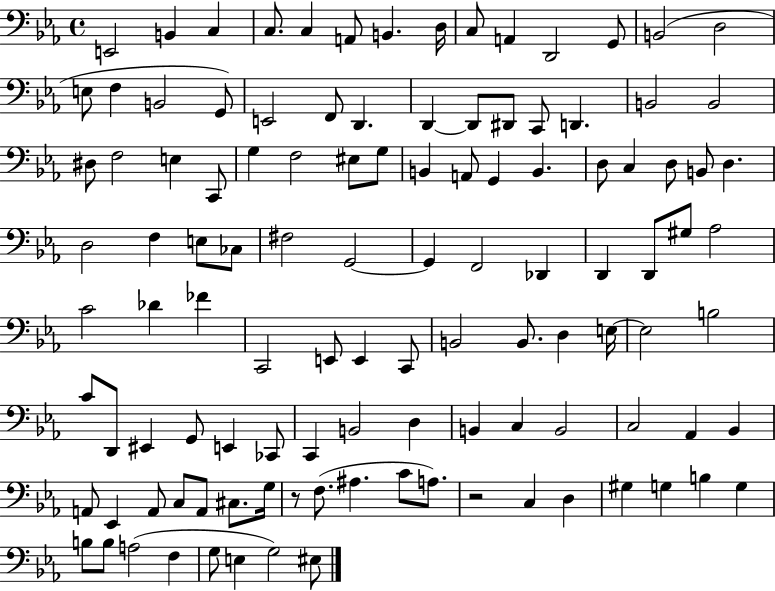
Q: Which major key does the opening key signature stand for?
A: Eb major